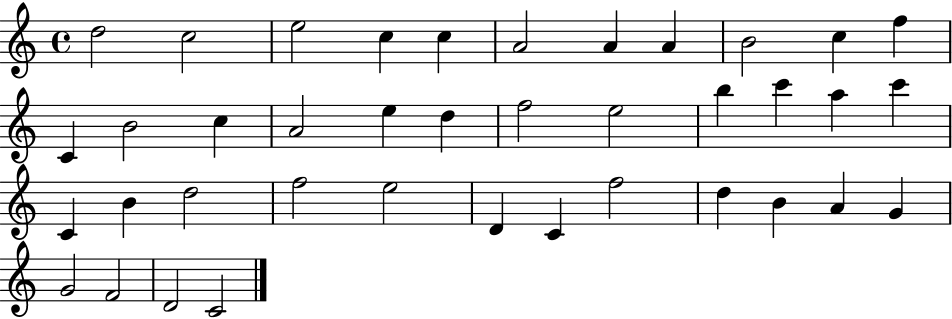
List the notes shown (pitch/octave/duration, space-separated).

D5/h C5/h E5/h C5/q C5/q A4/h A4/q A4/q B4/h C5/q F5/q C4/q B4/h C5/q A4/h E5/q D5/q F5/h E5/h B5/q C6/q A5/q C6/q C4/q B4/q D5/h F5/h E5/h D4/q C4/q F5/h D5/q B4/q A4/q G4/q G4/h F4/h D4/h C4/h